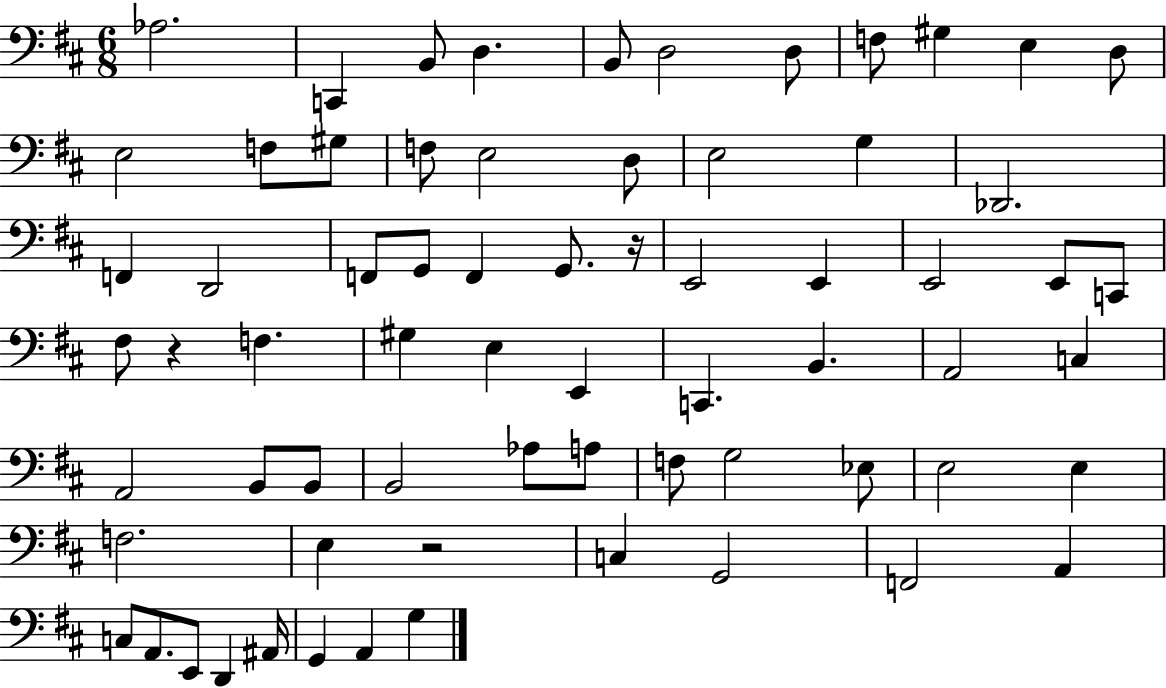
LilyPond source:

{
  \clef bass
  \numericTimeSignature
  \time 6/8
  \key d \major
  aes2. | c,4 b,8 d4. | b,8 d2 d8 | f8 gis4 e4 d8 | \break e2 f8 gis8 | f8 e2 d8 | e2 g4 | des,2. | \break f,4 d,2 | f,8 g,8 f,4 g,8. r16 | e,2 e,4 | e,2 e,8 c,8 | \break fis8 r4 f4. | gis4 e4 e,4 | c,4. b,4. | a,2 c4 | \break a,2 b,8 b,8 | b,2 aes8 a8 | f8 g2 ees8 | e2 e4 | \break f2. | e4 r2 | c4 g,2 | f,2 a,4 | \break c8 a,8. e,8 d,4 ais,16 | g,4 a,4 g4 | \bar "|."
}